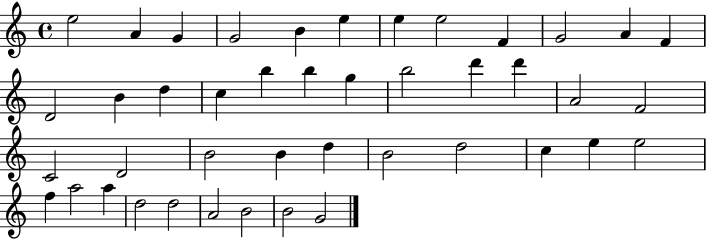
E5/h A4/q G4/q G4/h B4/q E5/q E5/q E5/h F4/q G4/h A4/q F4/q D4/h B4/q D5/q C5/q B5/q B5/q G5/q B5/h D6/q D6/q A4/h F4/h C4/h D4/h B4/h B4/q D5/q B4/h D5/h C5/q E5/q E5/h F5/q A5/h A5/q D5/h D5/h A4/h B4/h B4/h G4/h